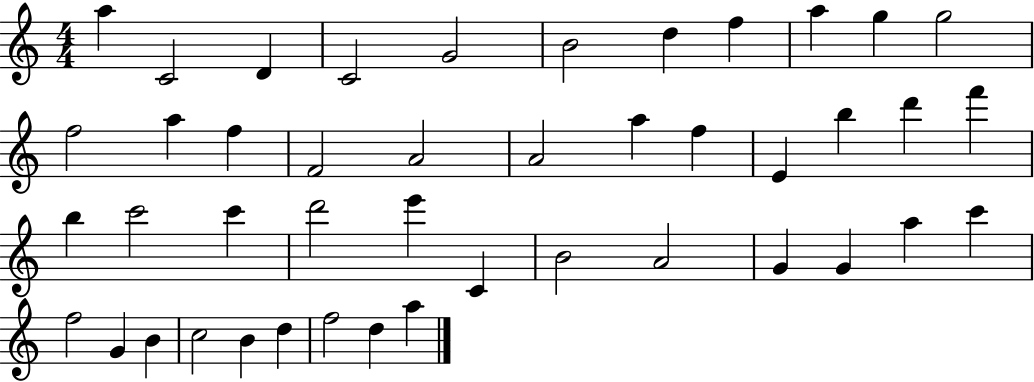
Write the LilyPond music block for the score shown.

{
  \clef treble
  \numericTimeSignature
  \time 4/4
  \key c \major
  a''4 c'2 d'4 | c'2 g'2 | b'2 d''4 f''4 | a''4 g''4 g''2 | \break f''2 a''4 f''4 | f'2 a'2 | a'2 a''4 f''4 | e'4 b''4 d'''4 f'''4 | \break b''4 c'''2 c'''4 | d'''2 e'''4 c'4 | b'2 a'2 | g'4 g'4 a''4 c'''4 | \break f''2 g'4 b'4 | c''2 b'4 d''4 | f''2 d''4 a''4 | \bar "|."
}